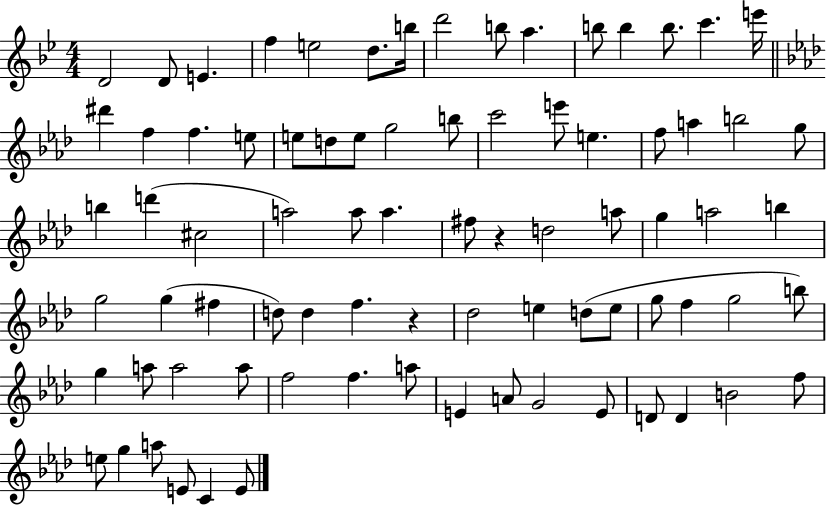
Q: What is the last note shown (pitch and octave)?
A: E4